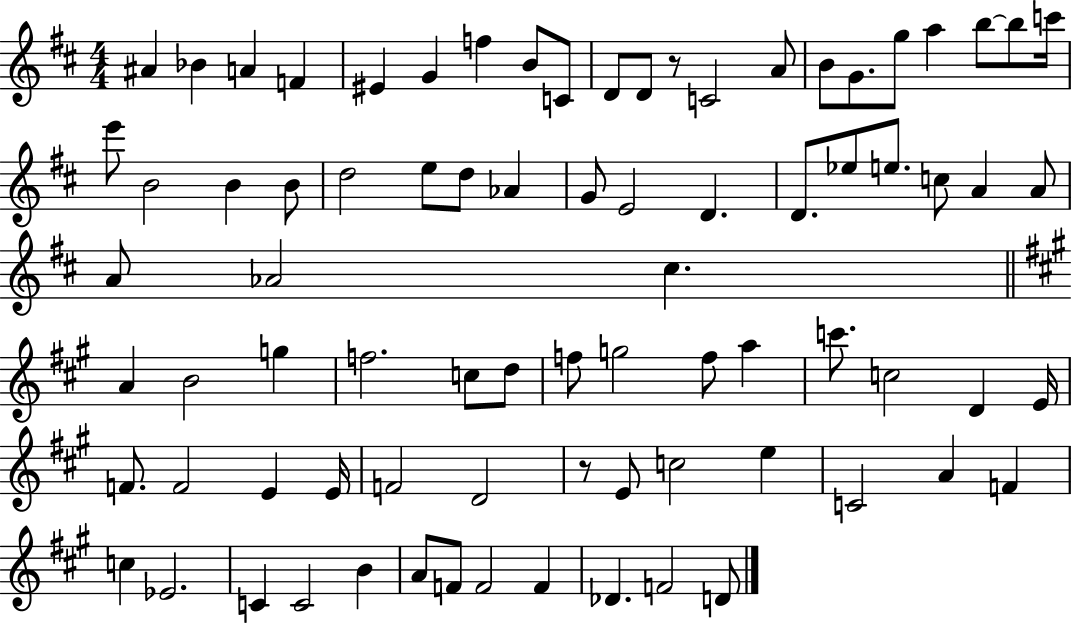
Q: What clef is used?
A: treble